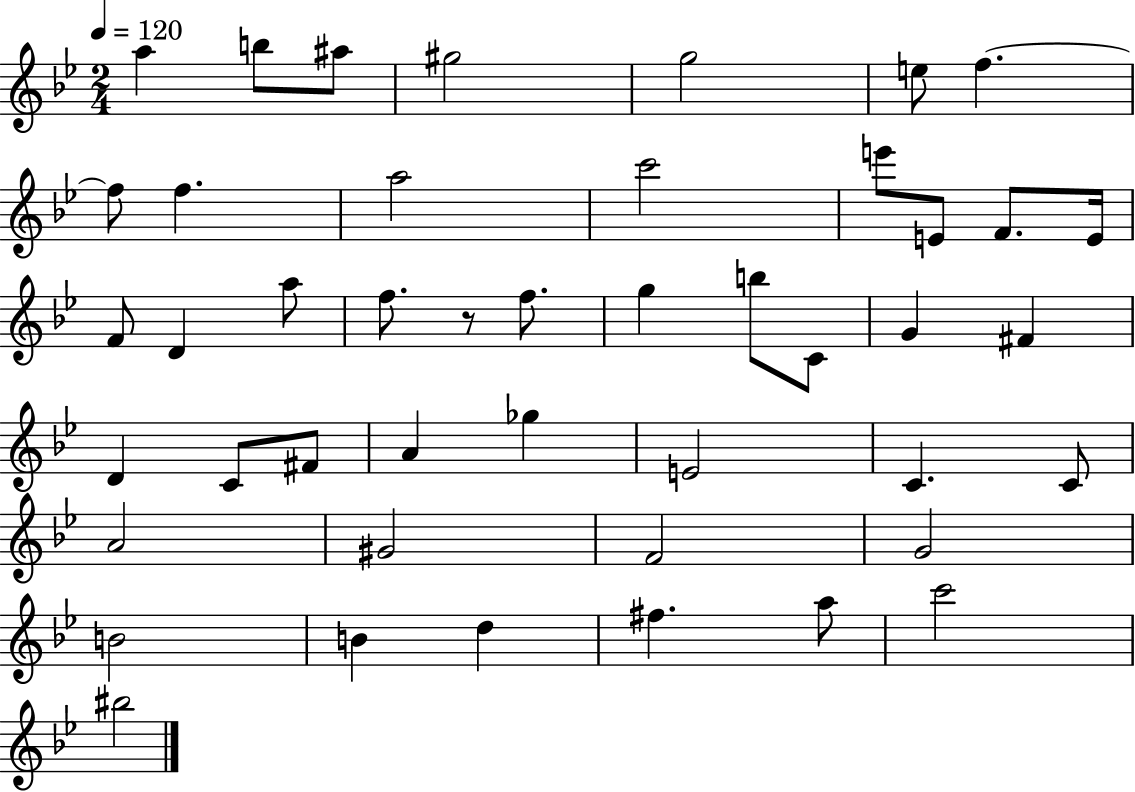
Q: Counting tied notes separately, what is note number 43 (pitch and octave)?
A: C6